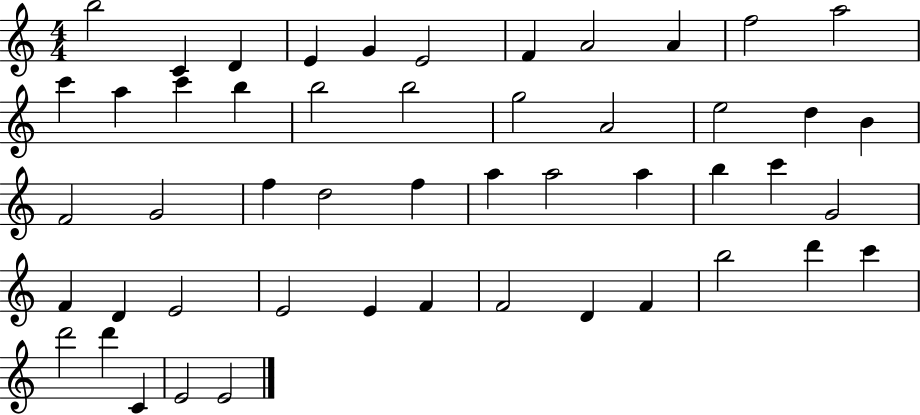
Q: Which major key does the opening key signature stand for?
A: C major